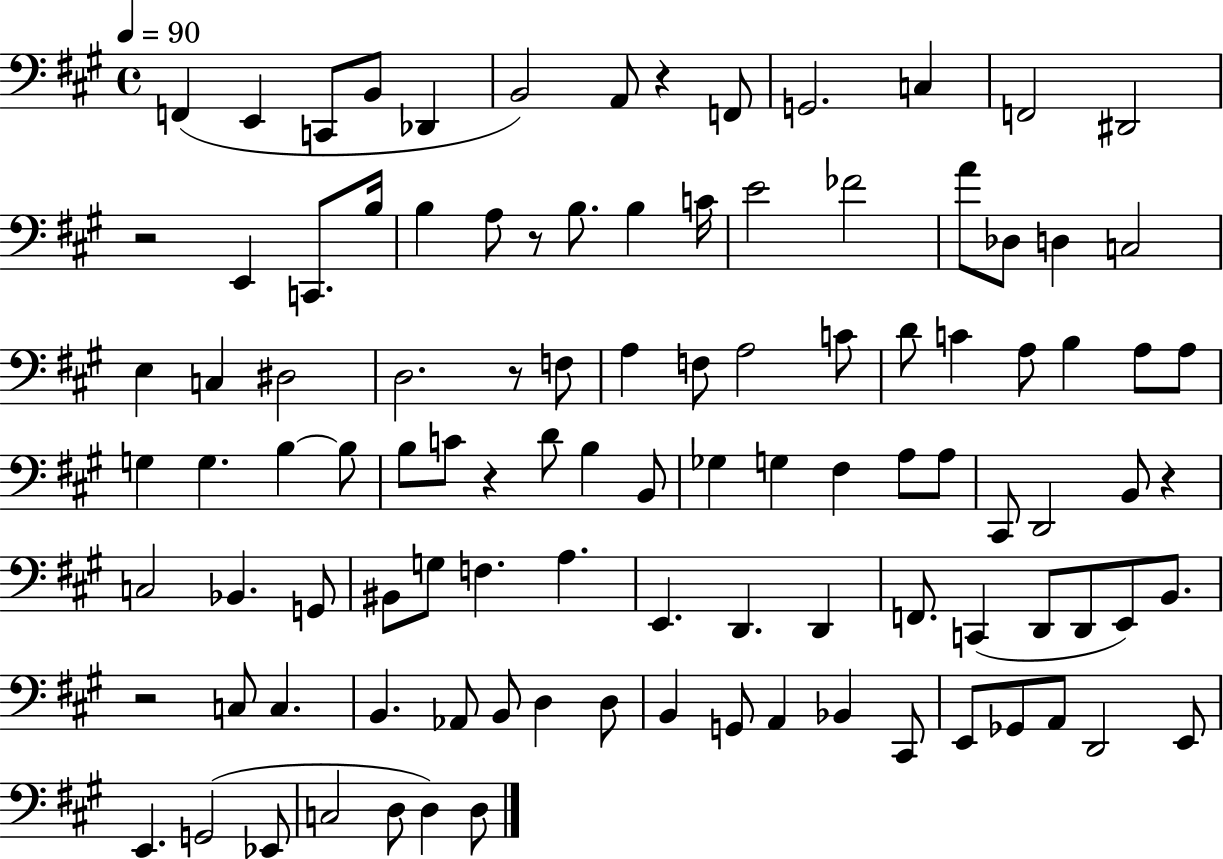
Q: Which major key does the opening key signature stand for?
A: A major